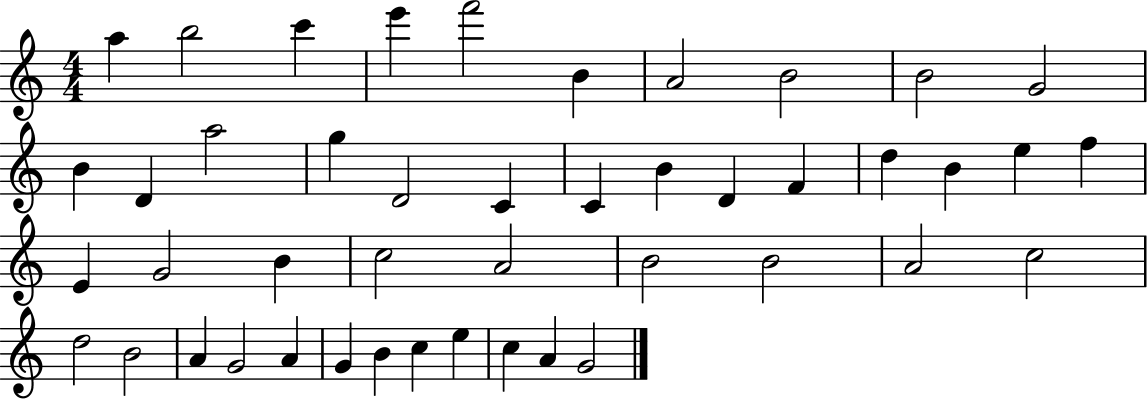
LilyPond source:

{
  \clef treble
  \numericTimeSignature
  \time 4/4
  \key c \major
  a''4 b''2 c'''4 | e'''4 f'''2 b'4 | a'2 b'2 | b'2 g'2 | \break b'4 d'4 a''2 | g''4 d'2 c'4 | c'4 b'4 d'4 f'4 | d''4 b'4 e''4 f''4 | \break e'4 g'2 b'4 | c''2 a'2 | b'2 b'2 | a'2 c''2 | \break d''2 b'2 | a'4 g'2 a'4 | g'4 b'4 c''4 e''4 | c''4 a'4 g'2 | \break \bar "|."
}